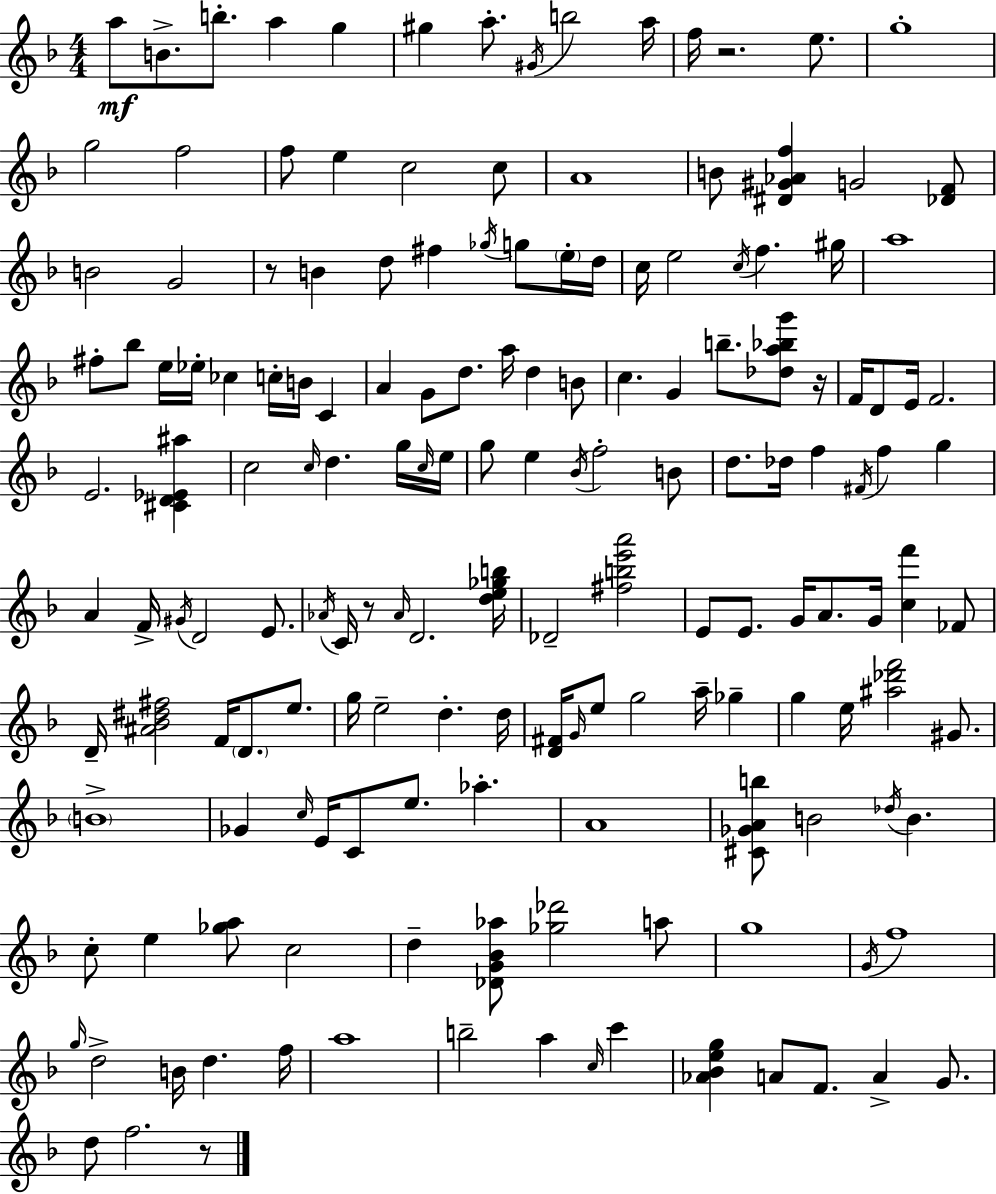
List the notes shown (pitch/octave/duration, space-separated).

A5/e B4/e. B5/e. A5/q G5/q G#5/q A5/e. {G#4/s} B5/h A5/s F5/s R/h. E5/e. G5/w G5/h F5/h F5/e E5/q C5/h C5/e A4/w B4/e [D#4,G#4,Ab4,F5]/q G4/h [Db4,F4]/e B4/h G4/h R/e B4/q D5/e F#5/q {Gb5/s} G5/e E5/s D5/s C5/s E5/h {C5/s} F5/q. G#5/s A5/w F#5/e Bb5/e E5/s Eb5/s Cb5/q C5/s B4/s C4/q A4/q G4/e D5/e. A5/s D5/q B4/e C5/q. G4/q B5/e. [Db5,A5,Bb5,G6]/e R/s F4/s D4/e E4/s F4/h. E4/h. [C#4,D4,Eb4,A#5]/q C5/h {C5/s} D5/q. G5/s {C5/s} E5/s G5/e E5/q {Bb4/s} F5/h B4/e D5/e. Db5/s F5/q {F#4/s} F5/q G5/q A4/q F4/s {G#4/s} D4/h E4/e. {Ab4/s} C4/s R/e {Ab4/s} D4/h. [D5,E5,Gb5,B5]/s Db4/h [F#5,B5,E6,A6]/h E4/e E4/e. G4/s A4/e. G4/s [C5,F6]/q Fb4/e D4/s [A#4,Bb4,D#5,F#5]/h F4/s D4/e. E5/e. G5/s E5/h D5/q. D5/s [D4,F#4]/s {G4/s} E5/e G5/h A5/s Gb5/q G5/q E5/s [A#5,Db6,F6]/h G#4/e. B4/w Gb4/q {C5/s} E4/s C4/e E5/e. Ab5/q. A4/w [C#4,Gb4,A4,B5]/e B4/h {Db5/s} B4/q. C5/e E5/q [Gb5,A5]/e C5/h D5/q [Db4,G4,Bb4,Ab5]/e [Gb5,Db6]/h A5/e G5/w {G4/s} F5/w {G5/s} D5/h B4/s D5/q. F5/s A5/w B5/h A5/q {C5/s} C6/q [Ab4,Bb4,E5,G5]/q A4/e F4/e. A4/q G4/e. D5/e F5/h. R/e